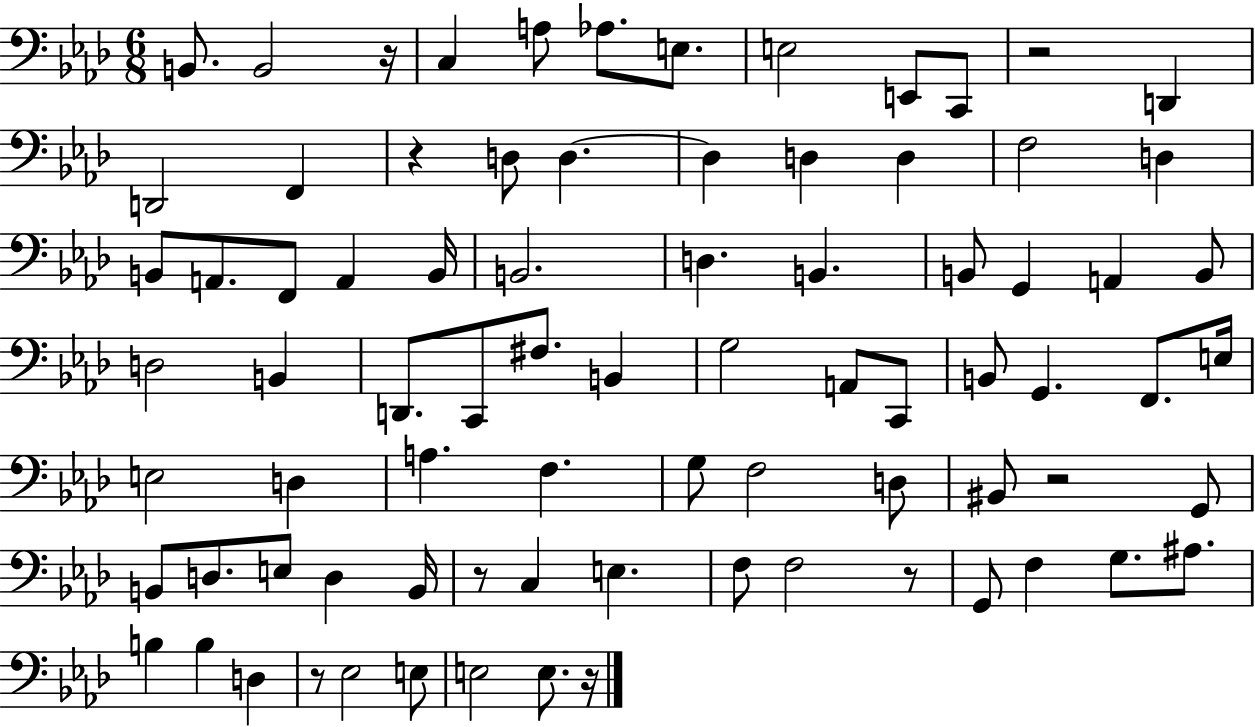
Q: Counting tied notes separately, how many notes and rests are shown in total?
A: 81